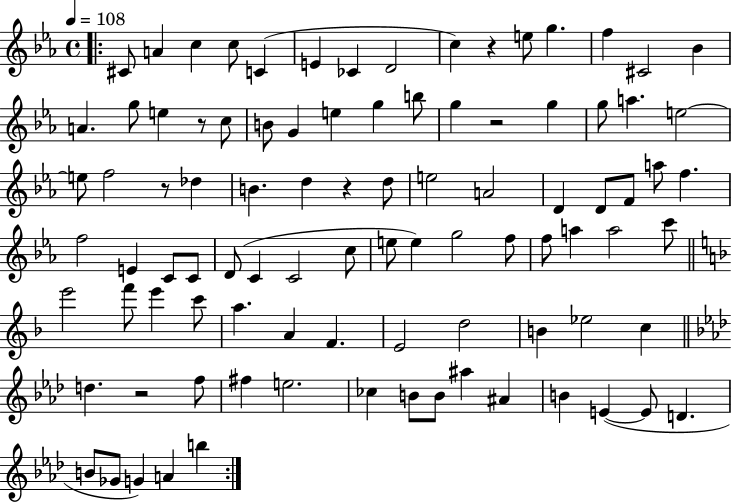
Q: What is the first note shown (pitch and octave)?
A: C#4